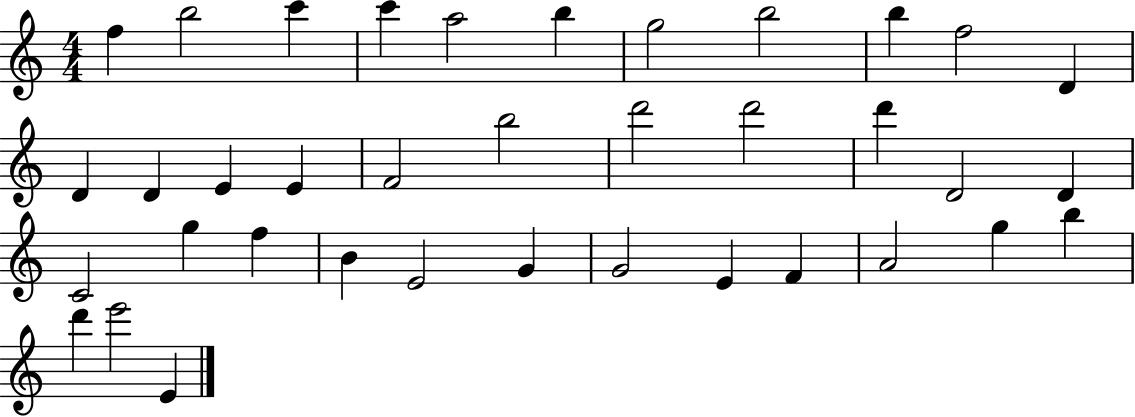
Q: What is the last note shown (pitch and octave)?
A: E4